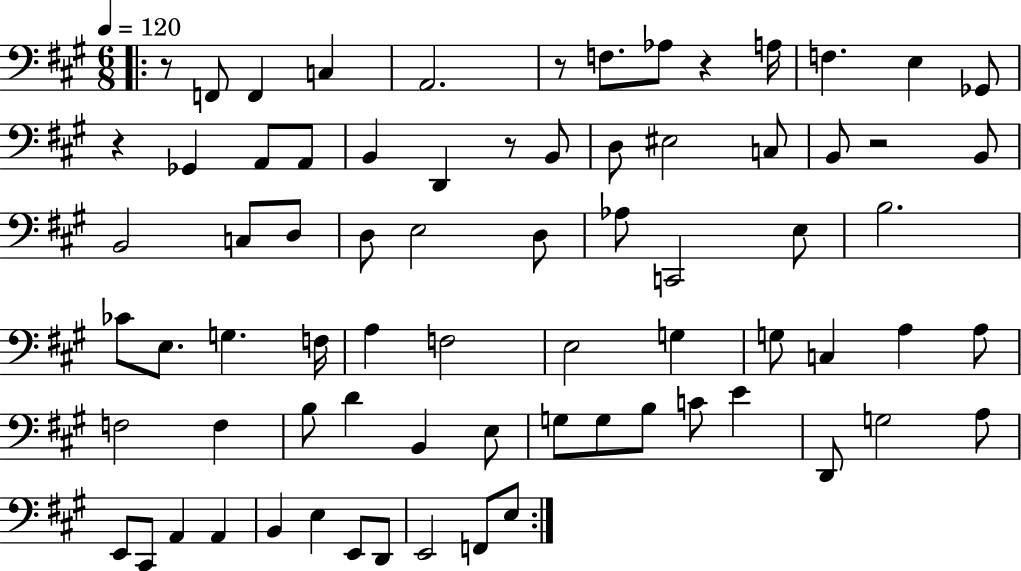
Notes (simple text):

R/e F2/e F2/q C3/q A2/h. R/e F3/e. Ab3/e R/q A3/s F3/q. E3/q Gb2/e R/q Gb2/q A2/e A2/e B2/q D2/q R/e B2/e D3/e E#3/h C3/e B2/e R/h B2/e B2/h C3/e D3/e D3/e E3/h D3/e Ab3/e C2/h E3/e B3/h. Cb4/e E3/e. G3/q. F3/s A3/q F3/h E3/h G3/q G3/e C3/q A3/q A3/e F3/h F3/q B3/e D4/q B2/q E3/e G3/e G3/e B3/e C4/e E4/q D2/e G3/h A3/e E2/e C#2/e A2/q A2/q B2/q E3/q E2/e D2/e E2/h F2/e E3/e